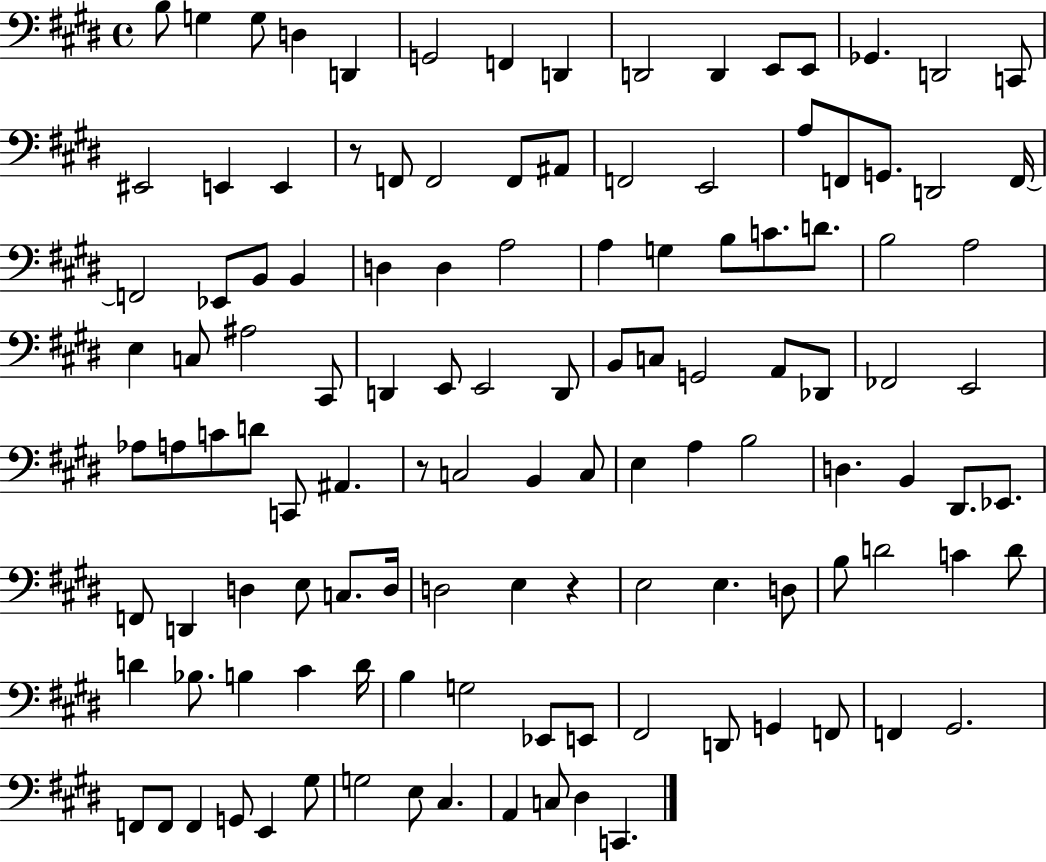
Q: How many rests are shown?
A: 3